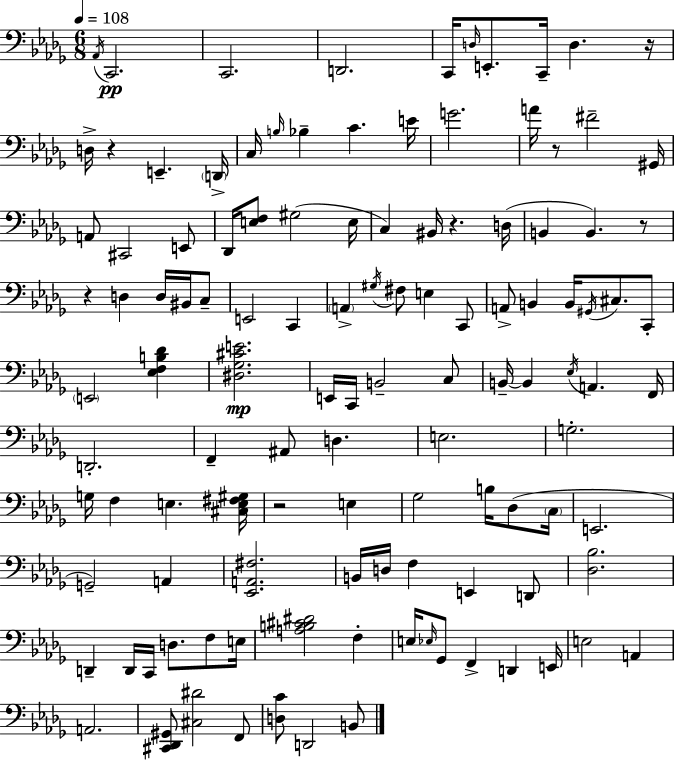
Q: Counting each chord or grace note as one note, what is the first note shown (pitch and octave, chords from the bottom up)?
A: Ab2